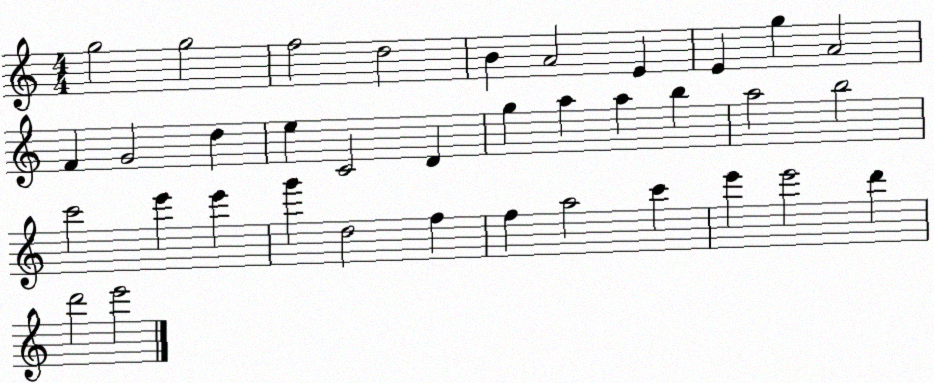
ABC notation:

X:1
T:
M:4/4
L:1/8
K:C
g4 g4 | f4 d4 | B2 A4 E2 | E2 g2 A4 |
F2 G4 d2 | e2 C4 D2 | g2 a2 a2 b2 | a4 b4 |
c'4 e'2 e'2 | g'2 d4 f2 | f2 a4 c'2 | e'2 e'4 d'2 |
d'4 e'4 |]